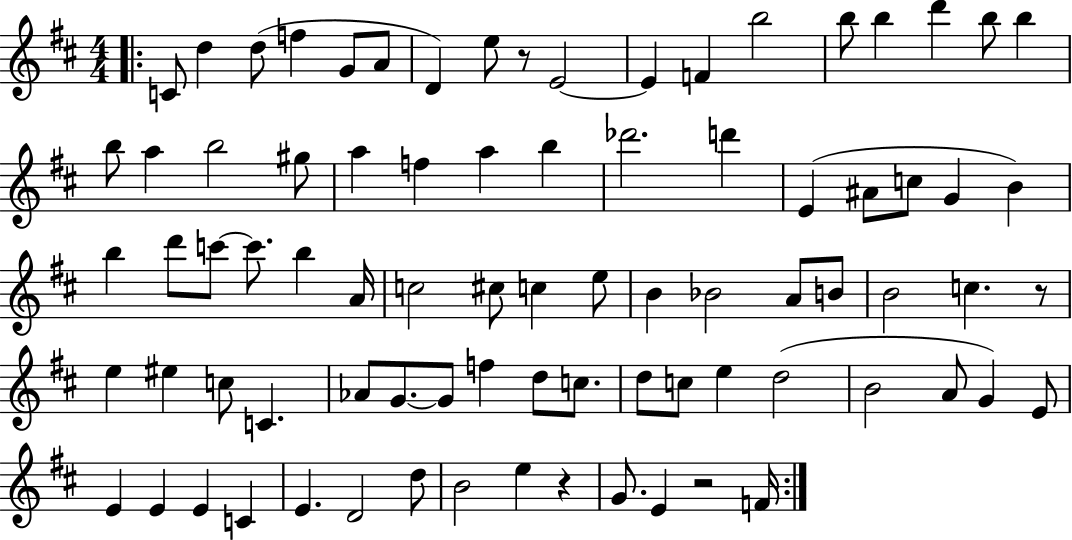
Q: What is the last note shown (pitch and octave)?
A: F4